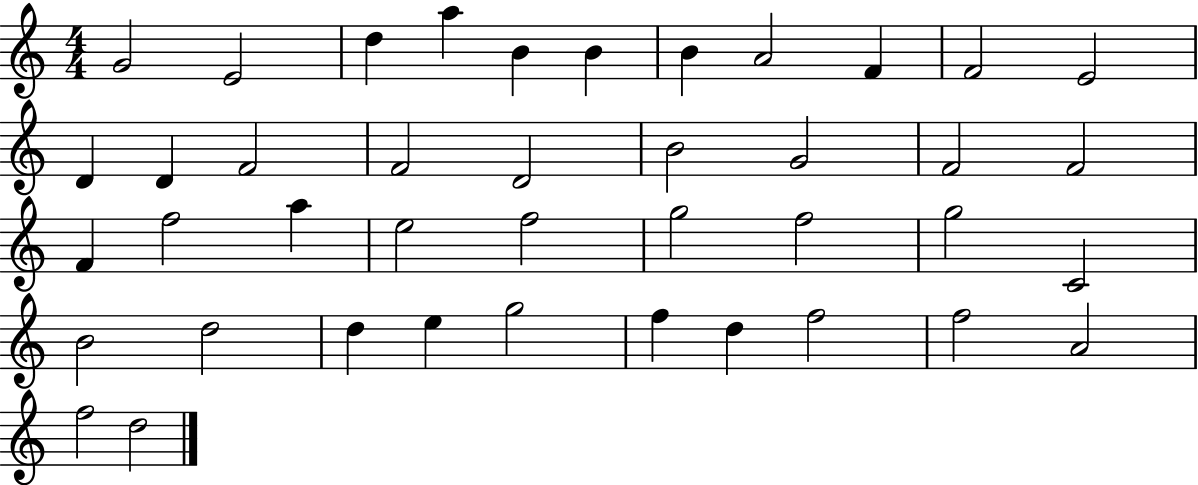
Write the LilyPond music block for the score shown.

{
  \clef treble
  \numericTimeSignature
  \time 4/4
  \key c \major
  g'2 e'2 | d''4 a''4 b'4 b'4 | b'4 a'2 f'4 | f'2 e'2 | \break d'4 d'4 f'2 | f'2 d'2 | b'2 g'2 | f'2 f'2 | \break f'4 f''2 a''4 | e''2 f''2 | g''2 f''2 | g''2 c'2 | \break b'2 d''2 | d''4 e''4 g''2 | f''4 d''4 f''2 | f''2 a'2 | \break f''2 d''2 | \bar "|."
}